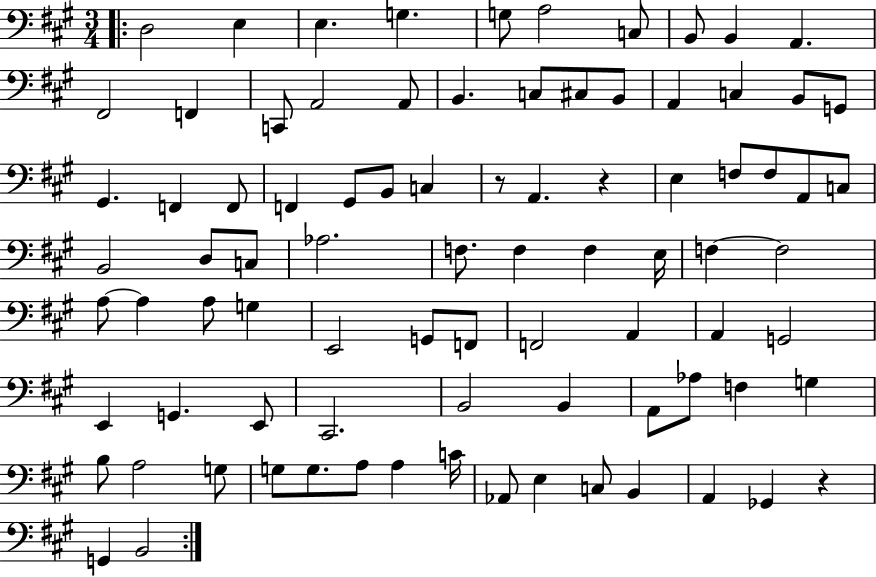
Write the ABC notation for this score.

X:1
T:
M:3/4
L:1/8
K:A clef=bass
|: D,4 E,2 | E,3 =G,3 | =G, A,4 =C, | B,, B,,2 A,,3 |
F,,4 =F,,2 | =C,, A,,4 A,, | B,,3 =C, ^C, B,, | A,,2 =C,2 B,, =G,, |
G,,3 =F,,2 =F,, | =F,,2 G,, B,, =C,2 | z A,,3 z2 | E,2 =F, =F, A,, =C, |
B,,4 D, =C, | _A,6 | =F,3/2 =F,2 =F,2 E,/2 | =F,2- =F,4 |
A,- A,2 A, =G,2 | E,,4 =G,, =F,, | =F,,4 A,,2 | A,,2 =G,,4 |
E,,2 =G,,3 E,, | C,,6 | B,,4 B,,2 | A,, _A, =F,2 =G,2 |
B, A,4 =G, | =G, =G,3/2 A, A,2 =C/2 | _A,, E,2 =C, B,,2 | A,,2 _G,,2 z2 |
=G,,2 B,,4 :|